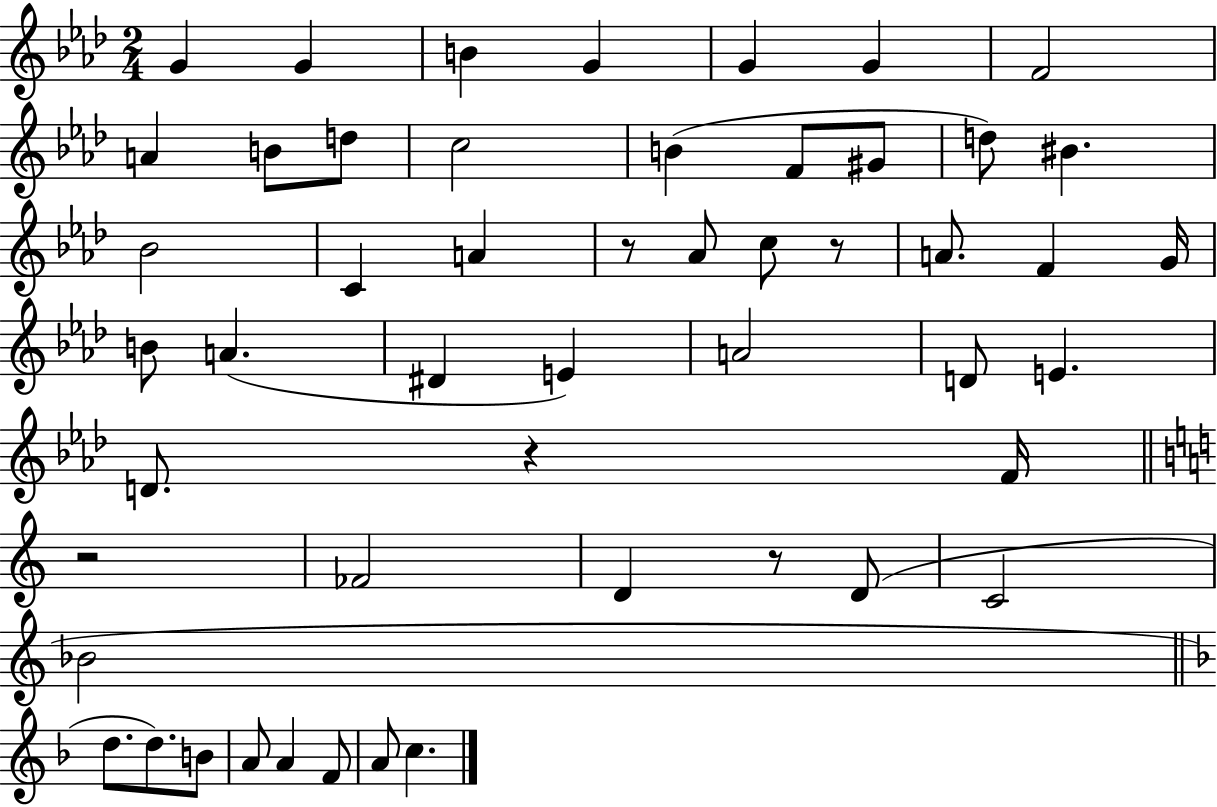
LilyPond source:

{
  \clef treble
  \numericTimeSignature
  \time 2/4
  \key aes \major
  g'4 g'4 | b'4 g'4 | g'4 g'4 | f'2 | \break a'4 b'8 d''8 | c''2 | b'4( f'8 gis'8 | d''8) bis'4. | \break bes'2 | c'4 a'4 | r8 aes'8 c''8 r8 | a'8. f'4 g'16 | \break b'8 a'4.( | dis'4 e'4) | a'2 | d'8 e'4. | \break d'8. r4 f'16 | \bar "||" \break \key a \minor r2 | fes'2 | d'4 r8 d'8( | c'2 | \break bes'2 | \bar "||" \break \key f \major d''8. d''8.) b'8 | a'8 a'4 f'8 | a'8 c''4. | \bar "|."
}